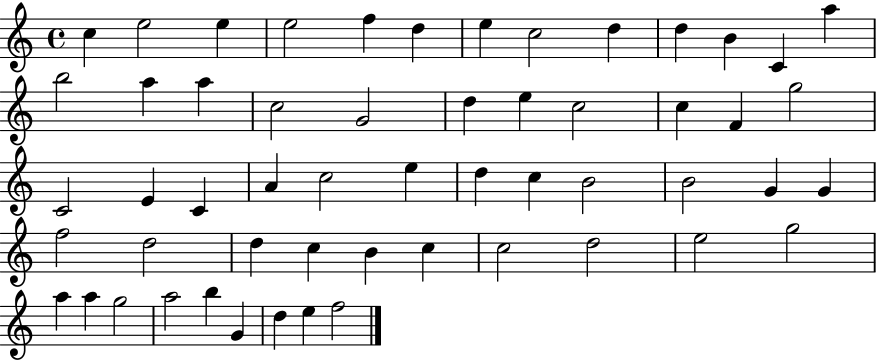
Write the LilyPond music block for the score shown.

{
  \clef treble
  \time 4/4
  \defaultTimeSignature
  \key c \major
  c''4 e''2 e''4 | e''2 f''4 d''4 | e''4 c''2 d''4 | d''4 b'4 c'4 a''4 | \break b''2 a''4 a''4 | c''2 g'2 | d''4 e''4 c''2 | c''4 f'4 g''2 | \break c'2 e'4 c'4 | a'4 c''2 e''4 | d''4 c''4 b'2 | b'2 g'4 g'4 | \break f''2 d''2 | d''4 c''4 b'4 c''4 | c''2 d''2 | e''2 g''2 | \break a''4 a''4 g''2 | a''2 b''4 g'4 | d''4 e''4 f''2 | \bar "|."
}